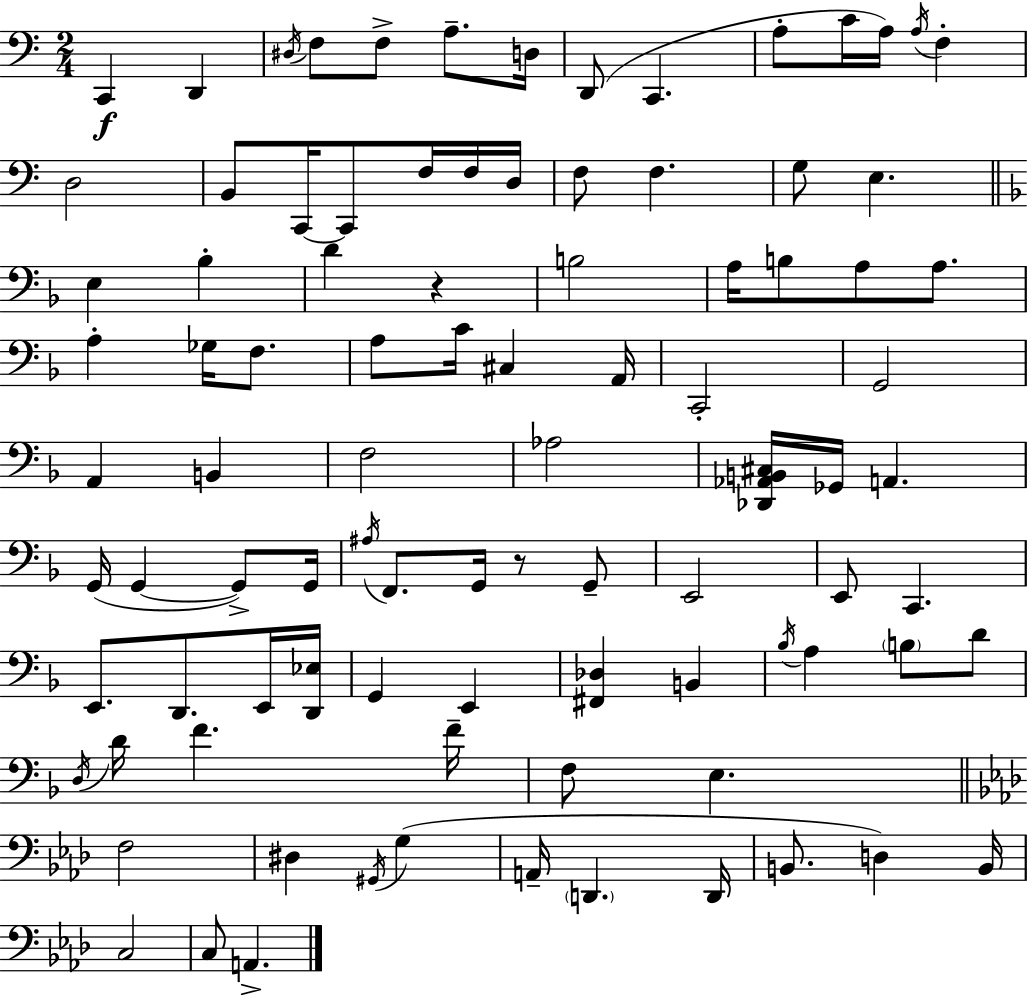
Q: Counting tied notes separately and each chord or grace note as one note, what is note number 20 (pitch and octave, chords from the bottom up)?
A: F3